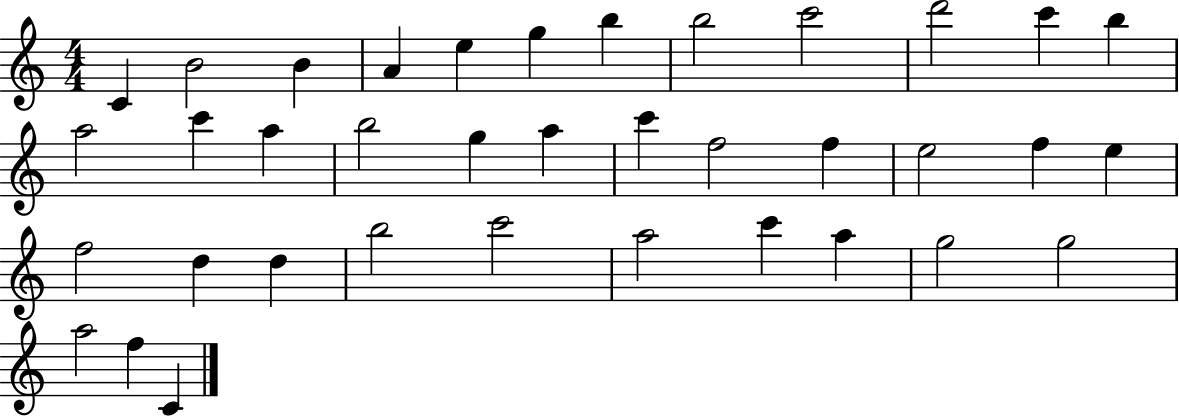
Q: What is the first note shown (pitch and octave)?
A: C4